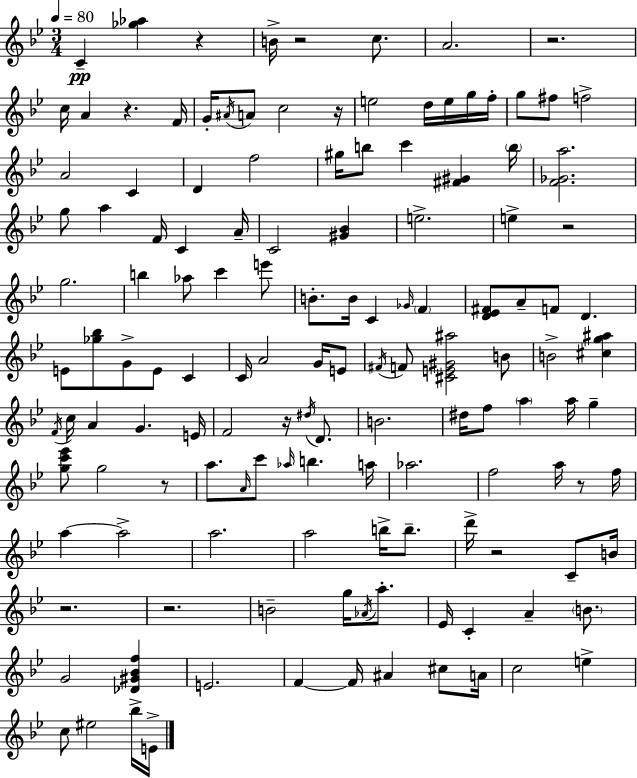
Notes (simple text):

C4/q [Gb5,Ab5]/q R/q B4/s R/h C5/e. A4/h. R/h. C5/s A4/q R/q. F4/s G4/s {A#4/s} A4/e C5/h R/s E5/h D5/s E5/s G5/s F5/s G5/e F#5/e F5/h A4/h C4/q D4/q F5/h G#5/s B5/e C6/q [F#4,G#4]/q B5/s [F4,Gb4,A5]/h. G5/e A5/q F4/s C4/q A4/s C4/h [G#4,Bb4]/q E5/h. E5/q R/h G5/h. B5/q Ab5/e C6/q E6/e B4/e. B4/s C4/q {Gb4/s} F4/q [D4,Eb4,F#4]/e A4/e F4/e D4/q. E4/e [Gb5,Bb5]/e G4/e E4/e C4/q C4/s A4/h G4/s E4/e {F#4/s} F4/e [C#4,E4,G#4,A#5]/h B4/e B4/h [C#5,G5,A#5]/q {F4/s} C5/s A4/q G4/q. E4/s F4/h R/s {D#5/s} D4/e. B4/h. D#5/s F5/e A5/q A5/s G5/q [G5,C6,Eb6]/e G5/h R/e A5/e. {A4/s} C6/e {Ab5/s} B5/q. A5/s Ab5/h. F5/h A5/s R/e F5/s A5/q A5/h A5/h. A5/h B5/s B5/e. D6/s R/h C4/e B4/s R/h. R/h. B4/h G5/s {Ab4/s} A5/e. Eb4/s C4/q A4/q B4/e. G4/h [Db4,G#4,Bb4,F5]/q E4/h. F4/q F4/s A#4/q C#5/e A4/s C5/h E5/q C5/e E#5/h Bb5/s E4/s